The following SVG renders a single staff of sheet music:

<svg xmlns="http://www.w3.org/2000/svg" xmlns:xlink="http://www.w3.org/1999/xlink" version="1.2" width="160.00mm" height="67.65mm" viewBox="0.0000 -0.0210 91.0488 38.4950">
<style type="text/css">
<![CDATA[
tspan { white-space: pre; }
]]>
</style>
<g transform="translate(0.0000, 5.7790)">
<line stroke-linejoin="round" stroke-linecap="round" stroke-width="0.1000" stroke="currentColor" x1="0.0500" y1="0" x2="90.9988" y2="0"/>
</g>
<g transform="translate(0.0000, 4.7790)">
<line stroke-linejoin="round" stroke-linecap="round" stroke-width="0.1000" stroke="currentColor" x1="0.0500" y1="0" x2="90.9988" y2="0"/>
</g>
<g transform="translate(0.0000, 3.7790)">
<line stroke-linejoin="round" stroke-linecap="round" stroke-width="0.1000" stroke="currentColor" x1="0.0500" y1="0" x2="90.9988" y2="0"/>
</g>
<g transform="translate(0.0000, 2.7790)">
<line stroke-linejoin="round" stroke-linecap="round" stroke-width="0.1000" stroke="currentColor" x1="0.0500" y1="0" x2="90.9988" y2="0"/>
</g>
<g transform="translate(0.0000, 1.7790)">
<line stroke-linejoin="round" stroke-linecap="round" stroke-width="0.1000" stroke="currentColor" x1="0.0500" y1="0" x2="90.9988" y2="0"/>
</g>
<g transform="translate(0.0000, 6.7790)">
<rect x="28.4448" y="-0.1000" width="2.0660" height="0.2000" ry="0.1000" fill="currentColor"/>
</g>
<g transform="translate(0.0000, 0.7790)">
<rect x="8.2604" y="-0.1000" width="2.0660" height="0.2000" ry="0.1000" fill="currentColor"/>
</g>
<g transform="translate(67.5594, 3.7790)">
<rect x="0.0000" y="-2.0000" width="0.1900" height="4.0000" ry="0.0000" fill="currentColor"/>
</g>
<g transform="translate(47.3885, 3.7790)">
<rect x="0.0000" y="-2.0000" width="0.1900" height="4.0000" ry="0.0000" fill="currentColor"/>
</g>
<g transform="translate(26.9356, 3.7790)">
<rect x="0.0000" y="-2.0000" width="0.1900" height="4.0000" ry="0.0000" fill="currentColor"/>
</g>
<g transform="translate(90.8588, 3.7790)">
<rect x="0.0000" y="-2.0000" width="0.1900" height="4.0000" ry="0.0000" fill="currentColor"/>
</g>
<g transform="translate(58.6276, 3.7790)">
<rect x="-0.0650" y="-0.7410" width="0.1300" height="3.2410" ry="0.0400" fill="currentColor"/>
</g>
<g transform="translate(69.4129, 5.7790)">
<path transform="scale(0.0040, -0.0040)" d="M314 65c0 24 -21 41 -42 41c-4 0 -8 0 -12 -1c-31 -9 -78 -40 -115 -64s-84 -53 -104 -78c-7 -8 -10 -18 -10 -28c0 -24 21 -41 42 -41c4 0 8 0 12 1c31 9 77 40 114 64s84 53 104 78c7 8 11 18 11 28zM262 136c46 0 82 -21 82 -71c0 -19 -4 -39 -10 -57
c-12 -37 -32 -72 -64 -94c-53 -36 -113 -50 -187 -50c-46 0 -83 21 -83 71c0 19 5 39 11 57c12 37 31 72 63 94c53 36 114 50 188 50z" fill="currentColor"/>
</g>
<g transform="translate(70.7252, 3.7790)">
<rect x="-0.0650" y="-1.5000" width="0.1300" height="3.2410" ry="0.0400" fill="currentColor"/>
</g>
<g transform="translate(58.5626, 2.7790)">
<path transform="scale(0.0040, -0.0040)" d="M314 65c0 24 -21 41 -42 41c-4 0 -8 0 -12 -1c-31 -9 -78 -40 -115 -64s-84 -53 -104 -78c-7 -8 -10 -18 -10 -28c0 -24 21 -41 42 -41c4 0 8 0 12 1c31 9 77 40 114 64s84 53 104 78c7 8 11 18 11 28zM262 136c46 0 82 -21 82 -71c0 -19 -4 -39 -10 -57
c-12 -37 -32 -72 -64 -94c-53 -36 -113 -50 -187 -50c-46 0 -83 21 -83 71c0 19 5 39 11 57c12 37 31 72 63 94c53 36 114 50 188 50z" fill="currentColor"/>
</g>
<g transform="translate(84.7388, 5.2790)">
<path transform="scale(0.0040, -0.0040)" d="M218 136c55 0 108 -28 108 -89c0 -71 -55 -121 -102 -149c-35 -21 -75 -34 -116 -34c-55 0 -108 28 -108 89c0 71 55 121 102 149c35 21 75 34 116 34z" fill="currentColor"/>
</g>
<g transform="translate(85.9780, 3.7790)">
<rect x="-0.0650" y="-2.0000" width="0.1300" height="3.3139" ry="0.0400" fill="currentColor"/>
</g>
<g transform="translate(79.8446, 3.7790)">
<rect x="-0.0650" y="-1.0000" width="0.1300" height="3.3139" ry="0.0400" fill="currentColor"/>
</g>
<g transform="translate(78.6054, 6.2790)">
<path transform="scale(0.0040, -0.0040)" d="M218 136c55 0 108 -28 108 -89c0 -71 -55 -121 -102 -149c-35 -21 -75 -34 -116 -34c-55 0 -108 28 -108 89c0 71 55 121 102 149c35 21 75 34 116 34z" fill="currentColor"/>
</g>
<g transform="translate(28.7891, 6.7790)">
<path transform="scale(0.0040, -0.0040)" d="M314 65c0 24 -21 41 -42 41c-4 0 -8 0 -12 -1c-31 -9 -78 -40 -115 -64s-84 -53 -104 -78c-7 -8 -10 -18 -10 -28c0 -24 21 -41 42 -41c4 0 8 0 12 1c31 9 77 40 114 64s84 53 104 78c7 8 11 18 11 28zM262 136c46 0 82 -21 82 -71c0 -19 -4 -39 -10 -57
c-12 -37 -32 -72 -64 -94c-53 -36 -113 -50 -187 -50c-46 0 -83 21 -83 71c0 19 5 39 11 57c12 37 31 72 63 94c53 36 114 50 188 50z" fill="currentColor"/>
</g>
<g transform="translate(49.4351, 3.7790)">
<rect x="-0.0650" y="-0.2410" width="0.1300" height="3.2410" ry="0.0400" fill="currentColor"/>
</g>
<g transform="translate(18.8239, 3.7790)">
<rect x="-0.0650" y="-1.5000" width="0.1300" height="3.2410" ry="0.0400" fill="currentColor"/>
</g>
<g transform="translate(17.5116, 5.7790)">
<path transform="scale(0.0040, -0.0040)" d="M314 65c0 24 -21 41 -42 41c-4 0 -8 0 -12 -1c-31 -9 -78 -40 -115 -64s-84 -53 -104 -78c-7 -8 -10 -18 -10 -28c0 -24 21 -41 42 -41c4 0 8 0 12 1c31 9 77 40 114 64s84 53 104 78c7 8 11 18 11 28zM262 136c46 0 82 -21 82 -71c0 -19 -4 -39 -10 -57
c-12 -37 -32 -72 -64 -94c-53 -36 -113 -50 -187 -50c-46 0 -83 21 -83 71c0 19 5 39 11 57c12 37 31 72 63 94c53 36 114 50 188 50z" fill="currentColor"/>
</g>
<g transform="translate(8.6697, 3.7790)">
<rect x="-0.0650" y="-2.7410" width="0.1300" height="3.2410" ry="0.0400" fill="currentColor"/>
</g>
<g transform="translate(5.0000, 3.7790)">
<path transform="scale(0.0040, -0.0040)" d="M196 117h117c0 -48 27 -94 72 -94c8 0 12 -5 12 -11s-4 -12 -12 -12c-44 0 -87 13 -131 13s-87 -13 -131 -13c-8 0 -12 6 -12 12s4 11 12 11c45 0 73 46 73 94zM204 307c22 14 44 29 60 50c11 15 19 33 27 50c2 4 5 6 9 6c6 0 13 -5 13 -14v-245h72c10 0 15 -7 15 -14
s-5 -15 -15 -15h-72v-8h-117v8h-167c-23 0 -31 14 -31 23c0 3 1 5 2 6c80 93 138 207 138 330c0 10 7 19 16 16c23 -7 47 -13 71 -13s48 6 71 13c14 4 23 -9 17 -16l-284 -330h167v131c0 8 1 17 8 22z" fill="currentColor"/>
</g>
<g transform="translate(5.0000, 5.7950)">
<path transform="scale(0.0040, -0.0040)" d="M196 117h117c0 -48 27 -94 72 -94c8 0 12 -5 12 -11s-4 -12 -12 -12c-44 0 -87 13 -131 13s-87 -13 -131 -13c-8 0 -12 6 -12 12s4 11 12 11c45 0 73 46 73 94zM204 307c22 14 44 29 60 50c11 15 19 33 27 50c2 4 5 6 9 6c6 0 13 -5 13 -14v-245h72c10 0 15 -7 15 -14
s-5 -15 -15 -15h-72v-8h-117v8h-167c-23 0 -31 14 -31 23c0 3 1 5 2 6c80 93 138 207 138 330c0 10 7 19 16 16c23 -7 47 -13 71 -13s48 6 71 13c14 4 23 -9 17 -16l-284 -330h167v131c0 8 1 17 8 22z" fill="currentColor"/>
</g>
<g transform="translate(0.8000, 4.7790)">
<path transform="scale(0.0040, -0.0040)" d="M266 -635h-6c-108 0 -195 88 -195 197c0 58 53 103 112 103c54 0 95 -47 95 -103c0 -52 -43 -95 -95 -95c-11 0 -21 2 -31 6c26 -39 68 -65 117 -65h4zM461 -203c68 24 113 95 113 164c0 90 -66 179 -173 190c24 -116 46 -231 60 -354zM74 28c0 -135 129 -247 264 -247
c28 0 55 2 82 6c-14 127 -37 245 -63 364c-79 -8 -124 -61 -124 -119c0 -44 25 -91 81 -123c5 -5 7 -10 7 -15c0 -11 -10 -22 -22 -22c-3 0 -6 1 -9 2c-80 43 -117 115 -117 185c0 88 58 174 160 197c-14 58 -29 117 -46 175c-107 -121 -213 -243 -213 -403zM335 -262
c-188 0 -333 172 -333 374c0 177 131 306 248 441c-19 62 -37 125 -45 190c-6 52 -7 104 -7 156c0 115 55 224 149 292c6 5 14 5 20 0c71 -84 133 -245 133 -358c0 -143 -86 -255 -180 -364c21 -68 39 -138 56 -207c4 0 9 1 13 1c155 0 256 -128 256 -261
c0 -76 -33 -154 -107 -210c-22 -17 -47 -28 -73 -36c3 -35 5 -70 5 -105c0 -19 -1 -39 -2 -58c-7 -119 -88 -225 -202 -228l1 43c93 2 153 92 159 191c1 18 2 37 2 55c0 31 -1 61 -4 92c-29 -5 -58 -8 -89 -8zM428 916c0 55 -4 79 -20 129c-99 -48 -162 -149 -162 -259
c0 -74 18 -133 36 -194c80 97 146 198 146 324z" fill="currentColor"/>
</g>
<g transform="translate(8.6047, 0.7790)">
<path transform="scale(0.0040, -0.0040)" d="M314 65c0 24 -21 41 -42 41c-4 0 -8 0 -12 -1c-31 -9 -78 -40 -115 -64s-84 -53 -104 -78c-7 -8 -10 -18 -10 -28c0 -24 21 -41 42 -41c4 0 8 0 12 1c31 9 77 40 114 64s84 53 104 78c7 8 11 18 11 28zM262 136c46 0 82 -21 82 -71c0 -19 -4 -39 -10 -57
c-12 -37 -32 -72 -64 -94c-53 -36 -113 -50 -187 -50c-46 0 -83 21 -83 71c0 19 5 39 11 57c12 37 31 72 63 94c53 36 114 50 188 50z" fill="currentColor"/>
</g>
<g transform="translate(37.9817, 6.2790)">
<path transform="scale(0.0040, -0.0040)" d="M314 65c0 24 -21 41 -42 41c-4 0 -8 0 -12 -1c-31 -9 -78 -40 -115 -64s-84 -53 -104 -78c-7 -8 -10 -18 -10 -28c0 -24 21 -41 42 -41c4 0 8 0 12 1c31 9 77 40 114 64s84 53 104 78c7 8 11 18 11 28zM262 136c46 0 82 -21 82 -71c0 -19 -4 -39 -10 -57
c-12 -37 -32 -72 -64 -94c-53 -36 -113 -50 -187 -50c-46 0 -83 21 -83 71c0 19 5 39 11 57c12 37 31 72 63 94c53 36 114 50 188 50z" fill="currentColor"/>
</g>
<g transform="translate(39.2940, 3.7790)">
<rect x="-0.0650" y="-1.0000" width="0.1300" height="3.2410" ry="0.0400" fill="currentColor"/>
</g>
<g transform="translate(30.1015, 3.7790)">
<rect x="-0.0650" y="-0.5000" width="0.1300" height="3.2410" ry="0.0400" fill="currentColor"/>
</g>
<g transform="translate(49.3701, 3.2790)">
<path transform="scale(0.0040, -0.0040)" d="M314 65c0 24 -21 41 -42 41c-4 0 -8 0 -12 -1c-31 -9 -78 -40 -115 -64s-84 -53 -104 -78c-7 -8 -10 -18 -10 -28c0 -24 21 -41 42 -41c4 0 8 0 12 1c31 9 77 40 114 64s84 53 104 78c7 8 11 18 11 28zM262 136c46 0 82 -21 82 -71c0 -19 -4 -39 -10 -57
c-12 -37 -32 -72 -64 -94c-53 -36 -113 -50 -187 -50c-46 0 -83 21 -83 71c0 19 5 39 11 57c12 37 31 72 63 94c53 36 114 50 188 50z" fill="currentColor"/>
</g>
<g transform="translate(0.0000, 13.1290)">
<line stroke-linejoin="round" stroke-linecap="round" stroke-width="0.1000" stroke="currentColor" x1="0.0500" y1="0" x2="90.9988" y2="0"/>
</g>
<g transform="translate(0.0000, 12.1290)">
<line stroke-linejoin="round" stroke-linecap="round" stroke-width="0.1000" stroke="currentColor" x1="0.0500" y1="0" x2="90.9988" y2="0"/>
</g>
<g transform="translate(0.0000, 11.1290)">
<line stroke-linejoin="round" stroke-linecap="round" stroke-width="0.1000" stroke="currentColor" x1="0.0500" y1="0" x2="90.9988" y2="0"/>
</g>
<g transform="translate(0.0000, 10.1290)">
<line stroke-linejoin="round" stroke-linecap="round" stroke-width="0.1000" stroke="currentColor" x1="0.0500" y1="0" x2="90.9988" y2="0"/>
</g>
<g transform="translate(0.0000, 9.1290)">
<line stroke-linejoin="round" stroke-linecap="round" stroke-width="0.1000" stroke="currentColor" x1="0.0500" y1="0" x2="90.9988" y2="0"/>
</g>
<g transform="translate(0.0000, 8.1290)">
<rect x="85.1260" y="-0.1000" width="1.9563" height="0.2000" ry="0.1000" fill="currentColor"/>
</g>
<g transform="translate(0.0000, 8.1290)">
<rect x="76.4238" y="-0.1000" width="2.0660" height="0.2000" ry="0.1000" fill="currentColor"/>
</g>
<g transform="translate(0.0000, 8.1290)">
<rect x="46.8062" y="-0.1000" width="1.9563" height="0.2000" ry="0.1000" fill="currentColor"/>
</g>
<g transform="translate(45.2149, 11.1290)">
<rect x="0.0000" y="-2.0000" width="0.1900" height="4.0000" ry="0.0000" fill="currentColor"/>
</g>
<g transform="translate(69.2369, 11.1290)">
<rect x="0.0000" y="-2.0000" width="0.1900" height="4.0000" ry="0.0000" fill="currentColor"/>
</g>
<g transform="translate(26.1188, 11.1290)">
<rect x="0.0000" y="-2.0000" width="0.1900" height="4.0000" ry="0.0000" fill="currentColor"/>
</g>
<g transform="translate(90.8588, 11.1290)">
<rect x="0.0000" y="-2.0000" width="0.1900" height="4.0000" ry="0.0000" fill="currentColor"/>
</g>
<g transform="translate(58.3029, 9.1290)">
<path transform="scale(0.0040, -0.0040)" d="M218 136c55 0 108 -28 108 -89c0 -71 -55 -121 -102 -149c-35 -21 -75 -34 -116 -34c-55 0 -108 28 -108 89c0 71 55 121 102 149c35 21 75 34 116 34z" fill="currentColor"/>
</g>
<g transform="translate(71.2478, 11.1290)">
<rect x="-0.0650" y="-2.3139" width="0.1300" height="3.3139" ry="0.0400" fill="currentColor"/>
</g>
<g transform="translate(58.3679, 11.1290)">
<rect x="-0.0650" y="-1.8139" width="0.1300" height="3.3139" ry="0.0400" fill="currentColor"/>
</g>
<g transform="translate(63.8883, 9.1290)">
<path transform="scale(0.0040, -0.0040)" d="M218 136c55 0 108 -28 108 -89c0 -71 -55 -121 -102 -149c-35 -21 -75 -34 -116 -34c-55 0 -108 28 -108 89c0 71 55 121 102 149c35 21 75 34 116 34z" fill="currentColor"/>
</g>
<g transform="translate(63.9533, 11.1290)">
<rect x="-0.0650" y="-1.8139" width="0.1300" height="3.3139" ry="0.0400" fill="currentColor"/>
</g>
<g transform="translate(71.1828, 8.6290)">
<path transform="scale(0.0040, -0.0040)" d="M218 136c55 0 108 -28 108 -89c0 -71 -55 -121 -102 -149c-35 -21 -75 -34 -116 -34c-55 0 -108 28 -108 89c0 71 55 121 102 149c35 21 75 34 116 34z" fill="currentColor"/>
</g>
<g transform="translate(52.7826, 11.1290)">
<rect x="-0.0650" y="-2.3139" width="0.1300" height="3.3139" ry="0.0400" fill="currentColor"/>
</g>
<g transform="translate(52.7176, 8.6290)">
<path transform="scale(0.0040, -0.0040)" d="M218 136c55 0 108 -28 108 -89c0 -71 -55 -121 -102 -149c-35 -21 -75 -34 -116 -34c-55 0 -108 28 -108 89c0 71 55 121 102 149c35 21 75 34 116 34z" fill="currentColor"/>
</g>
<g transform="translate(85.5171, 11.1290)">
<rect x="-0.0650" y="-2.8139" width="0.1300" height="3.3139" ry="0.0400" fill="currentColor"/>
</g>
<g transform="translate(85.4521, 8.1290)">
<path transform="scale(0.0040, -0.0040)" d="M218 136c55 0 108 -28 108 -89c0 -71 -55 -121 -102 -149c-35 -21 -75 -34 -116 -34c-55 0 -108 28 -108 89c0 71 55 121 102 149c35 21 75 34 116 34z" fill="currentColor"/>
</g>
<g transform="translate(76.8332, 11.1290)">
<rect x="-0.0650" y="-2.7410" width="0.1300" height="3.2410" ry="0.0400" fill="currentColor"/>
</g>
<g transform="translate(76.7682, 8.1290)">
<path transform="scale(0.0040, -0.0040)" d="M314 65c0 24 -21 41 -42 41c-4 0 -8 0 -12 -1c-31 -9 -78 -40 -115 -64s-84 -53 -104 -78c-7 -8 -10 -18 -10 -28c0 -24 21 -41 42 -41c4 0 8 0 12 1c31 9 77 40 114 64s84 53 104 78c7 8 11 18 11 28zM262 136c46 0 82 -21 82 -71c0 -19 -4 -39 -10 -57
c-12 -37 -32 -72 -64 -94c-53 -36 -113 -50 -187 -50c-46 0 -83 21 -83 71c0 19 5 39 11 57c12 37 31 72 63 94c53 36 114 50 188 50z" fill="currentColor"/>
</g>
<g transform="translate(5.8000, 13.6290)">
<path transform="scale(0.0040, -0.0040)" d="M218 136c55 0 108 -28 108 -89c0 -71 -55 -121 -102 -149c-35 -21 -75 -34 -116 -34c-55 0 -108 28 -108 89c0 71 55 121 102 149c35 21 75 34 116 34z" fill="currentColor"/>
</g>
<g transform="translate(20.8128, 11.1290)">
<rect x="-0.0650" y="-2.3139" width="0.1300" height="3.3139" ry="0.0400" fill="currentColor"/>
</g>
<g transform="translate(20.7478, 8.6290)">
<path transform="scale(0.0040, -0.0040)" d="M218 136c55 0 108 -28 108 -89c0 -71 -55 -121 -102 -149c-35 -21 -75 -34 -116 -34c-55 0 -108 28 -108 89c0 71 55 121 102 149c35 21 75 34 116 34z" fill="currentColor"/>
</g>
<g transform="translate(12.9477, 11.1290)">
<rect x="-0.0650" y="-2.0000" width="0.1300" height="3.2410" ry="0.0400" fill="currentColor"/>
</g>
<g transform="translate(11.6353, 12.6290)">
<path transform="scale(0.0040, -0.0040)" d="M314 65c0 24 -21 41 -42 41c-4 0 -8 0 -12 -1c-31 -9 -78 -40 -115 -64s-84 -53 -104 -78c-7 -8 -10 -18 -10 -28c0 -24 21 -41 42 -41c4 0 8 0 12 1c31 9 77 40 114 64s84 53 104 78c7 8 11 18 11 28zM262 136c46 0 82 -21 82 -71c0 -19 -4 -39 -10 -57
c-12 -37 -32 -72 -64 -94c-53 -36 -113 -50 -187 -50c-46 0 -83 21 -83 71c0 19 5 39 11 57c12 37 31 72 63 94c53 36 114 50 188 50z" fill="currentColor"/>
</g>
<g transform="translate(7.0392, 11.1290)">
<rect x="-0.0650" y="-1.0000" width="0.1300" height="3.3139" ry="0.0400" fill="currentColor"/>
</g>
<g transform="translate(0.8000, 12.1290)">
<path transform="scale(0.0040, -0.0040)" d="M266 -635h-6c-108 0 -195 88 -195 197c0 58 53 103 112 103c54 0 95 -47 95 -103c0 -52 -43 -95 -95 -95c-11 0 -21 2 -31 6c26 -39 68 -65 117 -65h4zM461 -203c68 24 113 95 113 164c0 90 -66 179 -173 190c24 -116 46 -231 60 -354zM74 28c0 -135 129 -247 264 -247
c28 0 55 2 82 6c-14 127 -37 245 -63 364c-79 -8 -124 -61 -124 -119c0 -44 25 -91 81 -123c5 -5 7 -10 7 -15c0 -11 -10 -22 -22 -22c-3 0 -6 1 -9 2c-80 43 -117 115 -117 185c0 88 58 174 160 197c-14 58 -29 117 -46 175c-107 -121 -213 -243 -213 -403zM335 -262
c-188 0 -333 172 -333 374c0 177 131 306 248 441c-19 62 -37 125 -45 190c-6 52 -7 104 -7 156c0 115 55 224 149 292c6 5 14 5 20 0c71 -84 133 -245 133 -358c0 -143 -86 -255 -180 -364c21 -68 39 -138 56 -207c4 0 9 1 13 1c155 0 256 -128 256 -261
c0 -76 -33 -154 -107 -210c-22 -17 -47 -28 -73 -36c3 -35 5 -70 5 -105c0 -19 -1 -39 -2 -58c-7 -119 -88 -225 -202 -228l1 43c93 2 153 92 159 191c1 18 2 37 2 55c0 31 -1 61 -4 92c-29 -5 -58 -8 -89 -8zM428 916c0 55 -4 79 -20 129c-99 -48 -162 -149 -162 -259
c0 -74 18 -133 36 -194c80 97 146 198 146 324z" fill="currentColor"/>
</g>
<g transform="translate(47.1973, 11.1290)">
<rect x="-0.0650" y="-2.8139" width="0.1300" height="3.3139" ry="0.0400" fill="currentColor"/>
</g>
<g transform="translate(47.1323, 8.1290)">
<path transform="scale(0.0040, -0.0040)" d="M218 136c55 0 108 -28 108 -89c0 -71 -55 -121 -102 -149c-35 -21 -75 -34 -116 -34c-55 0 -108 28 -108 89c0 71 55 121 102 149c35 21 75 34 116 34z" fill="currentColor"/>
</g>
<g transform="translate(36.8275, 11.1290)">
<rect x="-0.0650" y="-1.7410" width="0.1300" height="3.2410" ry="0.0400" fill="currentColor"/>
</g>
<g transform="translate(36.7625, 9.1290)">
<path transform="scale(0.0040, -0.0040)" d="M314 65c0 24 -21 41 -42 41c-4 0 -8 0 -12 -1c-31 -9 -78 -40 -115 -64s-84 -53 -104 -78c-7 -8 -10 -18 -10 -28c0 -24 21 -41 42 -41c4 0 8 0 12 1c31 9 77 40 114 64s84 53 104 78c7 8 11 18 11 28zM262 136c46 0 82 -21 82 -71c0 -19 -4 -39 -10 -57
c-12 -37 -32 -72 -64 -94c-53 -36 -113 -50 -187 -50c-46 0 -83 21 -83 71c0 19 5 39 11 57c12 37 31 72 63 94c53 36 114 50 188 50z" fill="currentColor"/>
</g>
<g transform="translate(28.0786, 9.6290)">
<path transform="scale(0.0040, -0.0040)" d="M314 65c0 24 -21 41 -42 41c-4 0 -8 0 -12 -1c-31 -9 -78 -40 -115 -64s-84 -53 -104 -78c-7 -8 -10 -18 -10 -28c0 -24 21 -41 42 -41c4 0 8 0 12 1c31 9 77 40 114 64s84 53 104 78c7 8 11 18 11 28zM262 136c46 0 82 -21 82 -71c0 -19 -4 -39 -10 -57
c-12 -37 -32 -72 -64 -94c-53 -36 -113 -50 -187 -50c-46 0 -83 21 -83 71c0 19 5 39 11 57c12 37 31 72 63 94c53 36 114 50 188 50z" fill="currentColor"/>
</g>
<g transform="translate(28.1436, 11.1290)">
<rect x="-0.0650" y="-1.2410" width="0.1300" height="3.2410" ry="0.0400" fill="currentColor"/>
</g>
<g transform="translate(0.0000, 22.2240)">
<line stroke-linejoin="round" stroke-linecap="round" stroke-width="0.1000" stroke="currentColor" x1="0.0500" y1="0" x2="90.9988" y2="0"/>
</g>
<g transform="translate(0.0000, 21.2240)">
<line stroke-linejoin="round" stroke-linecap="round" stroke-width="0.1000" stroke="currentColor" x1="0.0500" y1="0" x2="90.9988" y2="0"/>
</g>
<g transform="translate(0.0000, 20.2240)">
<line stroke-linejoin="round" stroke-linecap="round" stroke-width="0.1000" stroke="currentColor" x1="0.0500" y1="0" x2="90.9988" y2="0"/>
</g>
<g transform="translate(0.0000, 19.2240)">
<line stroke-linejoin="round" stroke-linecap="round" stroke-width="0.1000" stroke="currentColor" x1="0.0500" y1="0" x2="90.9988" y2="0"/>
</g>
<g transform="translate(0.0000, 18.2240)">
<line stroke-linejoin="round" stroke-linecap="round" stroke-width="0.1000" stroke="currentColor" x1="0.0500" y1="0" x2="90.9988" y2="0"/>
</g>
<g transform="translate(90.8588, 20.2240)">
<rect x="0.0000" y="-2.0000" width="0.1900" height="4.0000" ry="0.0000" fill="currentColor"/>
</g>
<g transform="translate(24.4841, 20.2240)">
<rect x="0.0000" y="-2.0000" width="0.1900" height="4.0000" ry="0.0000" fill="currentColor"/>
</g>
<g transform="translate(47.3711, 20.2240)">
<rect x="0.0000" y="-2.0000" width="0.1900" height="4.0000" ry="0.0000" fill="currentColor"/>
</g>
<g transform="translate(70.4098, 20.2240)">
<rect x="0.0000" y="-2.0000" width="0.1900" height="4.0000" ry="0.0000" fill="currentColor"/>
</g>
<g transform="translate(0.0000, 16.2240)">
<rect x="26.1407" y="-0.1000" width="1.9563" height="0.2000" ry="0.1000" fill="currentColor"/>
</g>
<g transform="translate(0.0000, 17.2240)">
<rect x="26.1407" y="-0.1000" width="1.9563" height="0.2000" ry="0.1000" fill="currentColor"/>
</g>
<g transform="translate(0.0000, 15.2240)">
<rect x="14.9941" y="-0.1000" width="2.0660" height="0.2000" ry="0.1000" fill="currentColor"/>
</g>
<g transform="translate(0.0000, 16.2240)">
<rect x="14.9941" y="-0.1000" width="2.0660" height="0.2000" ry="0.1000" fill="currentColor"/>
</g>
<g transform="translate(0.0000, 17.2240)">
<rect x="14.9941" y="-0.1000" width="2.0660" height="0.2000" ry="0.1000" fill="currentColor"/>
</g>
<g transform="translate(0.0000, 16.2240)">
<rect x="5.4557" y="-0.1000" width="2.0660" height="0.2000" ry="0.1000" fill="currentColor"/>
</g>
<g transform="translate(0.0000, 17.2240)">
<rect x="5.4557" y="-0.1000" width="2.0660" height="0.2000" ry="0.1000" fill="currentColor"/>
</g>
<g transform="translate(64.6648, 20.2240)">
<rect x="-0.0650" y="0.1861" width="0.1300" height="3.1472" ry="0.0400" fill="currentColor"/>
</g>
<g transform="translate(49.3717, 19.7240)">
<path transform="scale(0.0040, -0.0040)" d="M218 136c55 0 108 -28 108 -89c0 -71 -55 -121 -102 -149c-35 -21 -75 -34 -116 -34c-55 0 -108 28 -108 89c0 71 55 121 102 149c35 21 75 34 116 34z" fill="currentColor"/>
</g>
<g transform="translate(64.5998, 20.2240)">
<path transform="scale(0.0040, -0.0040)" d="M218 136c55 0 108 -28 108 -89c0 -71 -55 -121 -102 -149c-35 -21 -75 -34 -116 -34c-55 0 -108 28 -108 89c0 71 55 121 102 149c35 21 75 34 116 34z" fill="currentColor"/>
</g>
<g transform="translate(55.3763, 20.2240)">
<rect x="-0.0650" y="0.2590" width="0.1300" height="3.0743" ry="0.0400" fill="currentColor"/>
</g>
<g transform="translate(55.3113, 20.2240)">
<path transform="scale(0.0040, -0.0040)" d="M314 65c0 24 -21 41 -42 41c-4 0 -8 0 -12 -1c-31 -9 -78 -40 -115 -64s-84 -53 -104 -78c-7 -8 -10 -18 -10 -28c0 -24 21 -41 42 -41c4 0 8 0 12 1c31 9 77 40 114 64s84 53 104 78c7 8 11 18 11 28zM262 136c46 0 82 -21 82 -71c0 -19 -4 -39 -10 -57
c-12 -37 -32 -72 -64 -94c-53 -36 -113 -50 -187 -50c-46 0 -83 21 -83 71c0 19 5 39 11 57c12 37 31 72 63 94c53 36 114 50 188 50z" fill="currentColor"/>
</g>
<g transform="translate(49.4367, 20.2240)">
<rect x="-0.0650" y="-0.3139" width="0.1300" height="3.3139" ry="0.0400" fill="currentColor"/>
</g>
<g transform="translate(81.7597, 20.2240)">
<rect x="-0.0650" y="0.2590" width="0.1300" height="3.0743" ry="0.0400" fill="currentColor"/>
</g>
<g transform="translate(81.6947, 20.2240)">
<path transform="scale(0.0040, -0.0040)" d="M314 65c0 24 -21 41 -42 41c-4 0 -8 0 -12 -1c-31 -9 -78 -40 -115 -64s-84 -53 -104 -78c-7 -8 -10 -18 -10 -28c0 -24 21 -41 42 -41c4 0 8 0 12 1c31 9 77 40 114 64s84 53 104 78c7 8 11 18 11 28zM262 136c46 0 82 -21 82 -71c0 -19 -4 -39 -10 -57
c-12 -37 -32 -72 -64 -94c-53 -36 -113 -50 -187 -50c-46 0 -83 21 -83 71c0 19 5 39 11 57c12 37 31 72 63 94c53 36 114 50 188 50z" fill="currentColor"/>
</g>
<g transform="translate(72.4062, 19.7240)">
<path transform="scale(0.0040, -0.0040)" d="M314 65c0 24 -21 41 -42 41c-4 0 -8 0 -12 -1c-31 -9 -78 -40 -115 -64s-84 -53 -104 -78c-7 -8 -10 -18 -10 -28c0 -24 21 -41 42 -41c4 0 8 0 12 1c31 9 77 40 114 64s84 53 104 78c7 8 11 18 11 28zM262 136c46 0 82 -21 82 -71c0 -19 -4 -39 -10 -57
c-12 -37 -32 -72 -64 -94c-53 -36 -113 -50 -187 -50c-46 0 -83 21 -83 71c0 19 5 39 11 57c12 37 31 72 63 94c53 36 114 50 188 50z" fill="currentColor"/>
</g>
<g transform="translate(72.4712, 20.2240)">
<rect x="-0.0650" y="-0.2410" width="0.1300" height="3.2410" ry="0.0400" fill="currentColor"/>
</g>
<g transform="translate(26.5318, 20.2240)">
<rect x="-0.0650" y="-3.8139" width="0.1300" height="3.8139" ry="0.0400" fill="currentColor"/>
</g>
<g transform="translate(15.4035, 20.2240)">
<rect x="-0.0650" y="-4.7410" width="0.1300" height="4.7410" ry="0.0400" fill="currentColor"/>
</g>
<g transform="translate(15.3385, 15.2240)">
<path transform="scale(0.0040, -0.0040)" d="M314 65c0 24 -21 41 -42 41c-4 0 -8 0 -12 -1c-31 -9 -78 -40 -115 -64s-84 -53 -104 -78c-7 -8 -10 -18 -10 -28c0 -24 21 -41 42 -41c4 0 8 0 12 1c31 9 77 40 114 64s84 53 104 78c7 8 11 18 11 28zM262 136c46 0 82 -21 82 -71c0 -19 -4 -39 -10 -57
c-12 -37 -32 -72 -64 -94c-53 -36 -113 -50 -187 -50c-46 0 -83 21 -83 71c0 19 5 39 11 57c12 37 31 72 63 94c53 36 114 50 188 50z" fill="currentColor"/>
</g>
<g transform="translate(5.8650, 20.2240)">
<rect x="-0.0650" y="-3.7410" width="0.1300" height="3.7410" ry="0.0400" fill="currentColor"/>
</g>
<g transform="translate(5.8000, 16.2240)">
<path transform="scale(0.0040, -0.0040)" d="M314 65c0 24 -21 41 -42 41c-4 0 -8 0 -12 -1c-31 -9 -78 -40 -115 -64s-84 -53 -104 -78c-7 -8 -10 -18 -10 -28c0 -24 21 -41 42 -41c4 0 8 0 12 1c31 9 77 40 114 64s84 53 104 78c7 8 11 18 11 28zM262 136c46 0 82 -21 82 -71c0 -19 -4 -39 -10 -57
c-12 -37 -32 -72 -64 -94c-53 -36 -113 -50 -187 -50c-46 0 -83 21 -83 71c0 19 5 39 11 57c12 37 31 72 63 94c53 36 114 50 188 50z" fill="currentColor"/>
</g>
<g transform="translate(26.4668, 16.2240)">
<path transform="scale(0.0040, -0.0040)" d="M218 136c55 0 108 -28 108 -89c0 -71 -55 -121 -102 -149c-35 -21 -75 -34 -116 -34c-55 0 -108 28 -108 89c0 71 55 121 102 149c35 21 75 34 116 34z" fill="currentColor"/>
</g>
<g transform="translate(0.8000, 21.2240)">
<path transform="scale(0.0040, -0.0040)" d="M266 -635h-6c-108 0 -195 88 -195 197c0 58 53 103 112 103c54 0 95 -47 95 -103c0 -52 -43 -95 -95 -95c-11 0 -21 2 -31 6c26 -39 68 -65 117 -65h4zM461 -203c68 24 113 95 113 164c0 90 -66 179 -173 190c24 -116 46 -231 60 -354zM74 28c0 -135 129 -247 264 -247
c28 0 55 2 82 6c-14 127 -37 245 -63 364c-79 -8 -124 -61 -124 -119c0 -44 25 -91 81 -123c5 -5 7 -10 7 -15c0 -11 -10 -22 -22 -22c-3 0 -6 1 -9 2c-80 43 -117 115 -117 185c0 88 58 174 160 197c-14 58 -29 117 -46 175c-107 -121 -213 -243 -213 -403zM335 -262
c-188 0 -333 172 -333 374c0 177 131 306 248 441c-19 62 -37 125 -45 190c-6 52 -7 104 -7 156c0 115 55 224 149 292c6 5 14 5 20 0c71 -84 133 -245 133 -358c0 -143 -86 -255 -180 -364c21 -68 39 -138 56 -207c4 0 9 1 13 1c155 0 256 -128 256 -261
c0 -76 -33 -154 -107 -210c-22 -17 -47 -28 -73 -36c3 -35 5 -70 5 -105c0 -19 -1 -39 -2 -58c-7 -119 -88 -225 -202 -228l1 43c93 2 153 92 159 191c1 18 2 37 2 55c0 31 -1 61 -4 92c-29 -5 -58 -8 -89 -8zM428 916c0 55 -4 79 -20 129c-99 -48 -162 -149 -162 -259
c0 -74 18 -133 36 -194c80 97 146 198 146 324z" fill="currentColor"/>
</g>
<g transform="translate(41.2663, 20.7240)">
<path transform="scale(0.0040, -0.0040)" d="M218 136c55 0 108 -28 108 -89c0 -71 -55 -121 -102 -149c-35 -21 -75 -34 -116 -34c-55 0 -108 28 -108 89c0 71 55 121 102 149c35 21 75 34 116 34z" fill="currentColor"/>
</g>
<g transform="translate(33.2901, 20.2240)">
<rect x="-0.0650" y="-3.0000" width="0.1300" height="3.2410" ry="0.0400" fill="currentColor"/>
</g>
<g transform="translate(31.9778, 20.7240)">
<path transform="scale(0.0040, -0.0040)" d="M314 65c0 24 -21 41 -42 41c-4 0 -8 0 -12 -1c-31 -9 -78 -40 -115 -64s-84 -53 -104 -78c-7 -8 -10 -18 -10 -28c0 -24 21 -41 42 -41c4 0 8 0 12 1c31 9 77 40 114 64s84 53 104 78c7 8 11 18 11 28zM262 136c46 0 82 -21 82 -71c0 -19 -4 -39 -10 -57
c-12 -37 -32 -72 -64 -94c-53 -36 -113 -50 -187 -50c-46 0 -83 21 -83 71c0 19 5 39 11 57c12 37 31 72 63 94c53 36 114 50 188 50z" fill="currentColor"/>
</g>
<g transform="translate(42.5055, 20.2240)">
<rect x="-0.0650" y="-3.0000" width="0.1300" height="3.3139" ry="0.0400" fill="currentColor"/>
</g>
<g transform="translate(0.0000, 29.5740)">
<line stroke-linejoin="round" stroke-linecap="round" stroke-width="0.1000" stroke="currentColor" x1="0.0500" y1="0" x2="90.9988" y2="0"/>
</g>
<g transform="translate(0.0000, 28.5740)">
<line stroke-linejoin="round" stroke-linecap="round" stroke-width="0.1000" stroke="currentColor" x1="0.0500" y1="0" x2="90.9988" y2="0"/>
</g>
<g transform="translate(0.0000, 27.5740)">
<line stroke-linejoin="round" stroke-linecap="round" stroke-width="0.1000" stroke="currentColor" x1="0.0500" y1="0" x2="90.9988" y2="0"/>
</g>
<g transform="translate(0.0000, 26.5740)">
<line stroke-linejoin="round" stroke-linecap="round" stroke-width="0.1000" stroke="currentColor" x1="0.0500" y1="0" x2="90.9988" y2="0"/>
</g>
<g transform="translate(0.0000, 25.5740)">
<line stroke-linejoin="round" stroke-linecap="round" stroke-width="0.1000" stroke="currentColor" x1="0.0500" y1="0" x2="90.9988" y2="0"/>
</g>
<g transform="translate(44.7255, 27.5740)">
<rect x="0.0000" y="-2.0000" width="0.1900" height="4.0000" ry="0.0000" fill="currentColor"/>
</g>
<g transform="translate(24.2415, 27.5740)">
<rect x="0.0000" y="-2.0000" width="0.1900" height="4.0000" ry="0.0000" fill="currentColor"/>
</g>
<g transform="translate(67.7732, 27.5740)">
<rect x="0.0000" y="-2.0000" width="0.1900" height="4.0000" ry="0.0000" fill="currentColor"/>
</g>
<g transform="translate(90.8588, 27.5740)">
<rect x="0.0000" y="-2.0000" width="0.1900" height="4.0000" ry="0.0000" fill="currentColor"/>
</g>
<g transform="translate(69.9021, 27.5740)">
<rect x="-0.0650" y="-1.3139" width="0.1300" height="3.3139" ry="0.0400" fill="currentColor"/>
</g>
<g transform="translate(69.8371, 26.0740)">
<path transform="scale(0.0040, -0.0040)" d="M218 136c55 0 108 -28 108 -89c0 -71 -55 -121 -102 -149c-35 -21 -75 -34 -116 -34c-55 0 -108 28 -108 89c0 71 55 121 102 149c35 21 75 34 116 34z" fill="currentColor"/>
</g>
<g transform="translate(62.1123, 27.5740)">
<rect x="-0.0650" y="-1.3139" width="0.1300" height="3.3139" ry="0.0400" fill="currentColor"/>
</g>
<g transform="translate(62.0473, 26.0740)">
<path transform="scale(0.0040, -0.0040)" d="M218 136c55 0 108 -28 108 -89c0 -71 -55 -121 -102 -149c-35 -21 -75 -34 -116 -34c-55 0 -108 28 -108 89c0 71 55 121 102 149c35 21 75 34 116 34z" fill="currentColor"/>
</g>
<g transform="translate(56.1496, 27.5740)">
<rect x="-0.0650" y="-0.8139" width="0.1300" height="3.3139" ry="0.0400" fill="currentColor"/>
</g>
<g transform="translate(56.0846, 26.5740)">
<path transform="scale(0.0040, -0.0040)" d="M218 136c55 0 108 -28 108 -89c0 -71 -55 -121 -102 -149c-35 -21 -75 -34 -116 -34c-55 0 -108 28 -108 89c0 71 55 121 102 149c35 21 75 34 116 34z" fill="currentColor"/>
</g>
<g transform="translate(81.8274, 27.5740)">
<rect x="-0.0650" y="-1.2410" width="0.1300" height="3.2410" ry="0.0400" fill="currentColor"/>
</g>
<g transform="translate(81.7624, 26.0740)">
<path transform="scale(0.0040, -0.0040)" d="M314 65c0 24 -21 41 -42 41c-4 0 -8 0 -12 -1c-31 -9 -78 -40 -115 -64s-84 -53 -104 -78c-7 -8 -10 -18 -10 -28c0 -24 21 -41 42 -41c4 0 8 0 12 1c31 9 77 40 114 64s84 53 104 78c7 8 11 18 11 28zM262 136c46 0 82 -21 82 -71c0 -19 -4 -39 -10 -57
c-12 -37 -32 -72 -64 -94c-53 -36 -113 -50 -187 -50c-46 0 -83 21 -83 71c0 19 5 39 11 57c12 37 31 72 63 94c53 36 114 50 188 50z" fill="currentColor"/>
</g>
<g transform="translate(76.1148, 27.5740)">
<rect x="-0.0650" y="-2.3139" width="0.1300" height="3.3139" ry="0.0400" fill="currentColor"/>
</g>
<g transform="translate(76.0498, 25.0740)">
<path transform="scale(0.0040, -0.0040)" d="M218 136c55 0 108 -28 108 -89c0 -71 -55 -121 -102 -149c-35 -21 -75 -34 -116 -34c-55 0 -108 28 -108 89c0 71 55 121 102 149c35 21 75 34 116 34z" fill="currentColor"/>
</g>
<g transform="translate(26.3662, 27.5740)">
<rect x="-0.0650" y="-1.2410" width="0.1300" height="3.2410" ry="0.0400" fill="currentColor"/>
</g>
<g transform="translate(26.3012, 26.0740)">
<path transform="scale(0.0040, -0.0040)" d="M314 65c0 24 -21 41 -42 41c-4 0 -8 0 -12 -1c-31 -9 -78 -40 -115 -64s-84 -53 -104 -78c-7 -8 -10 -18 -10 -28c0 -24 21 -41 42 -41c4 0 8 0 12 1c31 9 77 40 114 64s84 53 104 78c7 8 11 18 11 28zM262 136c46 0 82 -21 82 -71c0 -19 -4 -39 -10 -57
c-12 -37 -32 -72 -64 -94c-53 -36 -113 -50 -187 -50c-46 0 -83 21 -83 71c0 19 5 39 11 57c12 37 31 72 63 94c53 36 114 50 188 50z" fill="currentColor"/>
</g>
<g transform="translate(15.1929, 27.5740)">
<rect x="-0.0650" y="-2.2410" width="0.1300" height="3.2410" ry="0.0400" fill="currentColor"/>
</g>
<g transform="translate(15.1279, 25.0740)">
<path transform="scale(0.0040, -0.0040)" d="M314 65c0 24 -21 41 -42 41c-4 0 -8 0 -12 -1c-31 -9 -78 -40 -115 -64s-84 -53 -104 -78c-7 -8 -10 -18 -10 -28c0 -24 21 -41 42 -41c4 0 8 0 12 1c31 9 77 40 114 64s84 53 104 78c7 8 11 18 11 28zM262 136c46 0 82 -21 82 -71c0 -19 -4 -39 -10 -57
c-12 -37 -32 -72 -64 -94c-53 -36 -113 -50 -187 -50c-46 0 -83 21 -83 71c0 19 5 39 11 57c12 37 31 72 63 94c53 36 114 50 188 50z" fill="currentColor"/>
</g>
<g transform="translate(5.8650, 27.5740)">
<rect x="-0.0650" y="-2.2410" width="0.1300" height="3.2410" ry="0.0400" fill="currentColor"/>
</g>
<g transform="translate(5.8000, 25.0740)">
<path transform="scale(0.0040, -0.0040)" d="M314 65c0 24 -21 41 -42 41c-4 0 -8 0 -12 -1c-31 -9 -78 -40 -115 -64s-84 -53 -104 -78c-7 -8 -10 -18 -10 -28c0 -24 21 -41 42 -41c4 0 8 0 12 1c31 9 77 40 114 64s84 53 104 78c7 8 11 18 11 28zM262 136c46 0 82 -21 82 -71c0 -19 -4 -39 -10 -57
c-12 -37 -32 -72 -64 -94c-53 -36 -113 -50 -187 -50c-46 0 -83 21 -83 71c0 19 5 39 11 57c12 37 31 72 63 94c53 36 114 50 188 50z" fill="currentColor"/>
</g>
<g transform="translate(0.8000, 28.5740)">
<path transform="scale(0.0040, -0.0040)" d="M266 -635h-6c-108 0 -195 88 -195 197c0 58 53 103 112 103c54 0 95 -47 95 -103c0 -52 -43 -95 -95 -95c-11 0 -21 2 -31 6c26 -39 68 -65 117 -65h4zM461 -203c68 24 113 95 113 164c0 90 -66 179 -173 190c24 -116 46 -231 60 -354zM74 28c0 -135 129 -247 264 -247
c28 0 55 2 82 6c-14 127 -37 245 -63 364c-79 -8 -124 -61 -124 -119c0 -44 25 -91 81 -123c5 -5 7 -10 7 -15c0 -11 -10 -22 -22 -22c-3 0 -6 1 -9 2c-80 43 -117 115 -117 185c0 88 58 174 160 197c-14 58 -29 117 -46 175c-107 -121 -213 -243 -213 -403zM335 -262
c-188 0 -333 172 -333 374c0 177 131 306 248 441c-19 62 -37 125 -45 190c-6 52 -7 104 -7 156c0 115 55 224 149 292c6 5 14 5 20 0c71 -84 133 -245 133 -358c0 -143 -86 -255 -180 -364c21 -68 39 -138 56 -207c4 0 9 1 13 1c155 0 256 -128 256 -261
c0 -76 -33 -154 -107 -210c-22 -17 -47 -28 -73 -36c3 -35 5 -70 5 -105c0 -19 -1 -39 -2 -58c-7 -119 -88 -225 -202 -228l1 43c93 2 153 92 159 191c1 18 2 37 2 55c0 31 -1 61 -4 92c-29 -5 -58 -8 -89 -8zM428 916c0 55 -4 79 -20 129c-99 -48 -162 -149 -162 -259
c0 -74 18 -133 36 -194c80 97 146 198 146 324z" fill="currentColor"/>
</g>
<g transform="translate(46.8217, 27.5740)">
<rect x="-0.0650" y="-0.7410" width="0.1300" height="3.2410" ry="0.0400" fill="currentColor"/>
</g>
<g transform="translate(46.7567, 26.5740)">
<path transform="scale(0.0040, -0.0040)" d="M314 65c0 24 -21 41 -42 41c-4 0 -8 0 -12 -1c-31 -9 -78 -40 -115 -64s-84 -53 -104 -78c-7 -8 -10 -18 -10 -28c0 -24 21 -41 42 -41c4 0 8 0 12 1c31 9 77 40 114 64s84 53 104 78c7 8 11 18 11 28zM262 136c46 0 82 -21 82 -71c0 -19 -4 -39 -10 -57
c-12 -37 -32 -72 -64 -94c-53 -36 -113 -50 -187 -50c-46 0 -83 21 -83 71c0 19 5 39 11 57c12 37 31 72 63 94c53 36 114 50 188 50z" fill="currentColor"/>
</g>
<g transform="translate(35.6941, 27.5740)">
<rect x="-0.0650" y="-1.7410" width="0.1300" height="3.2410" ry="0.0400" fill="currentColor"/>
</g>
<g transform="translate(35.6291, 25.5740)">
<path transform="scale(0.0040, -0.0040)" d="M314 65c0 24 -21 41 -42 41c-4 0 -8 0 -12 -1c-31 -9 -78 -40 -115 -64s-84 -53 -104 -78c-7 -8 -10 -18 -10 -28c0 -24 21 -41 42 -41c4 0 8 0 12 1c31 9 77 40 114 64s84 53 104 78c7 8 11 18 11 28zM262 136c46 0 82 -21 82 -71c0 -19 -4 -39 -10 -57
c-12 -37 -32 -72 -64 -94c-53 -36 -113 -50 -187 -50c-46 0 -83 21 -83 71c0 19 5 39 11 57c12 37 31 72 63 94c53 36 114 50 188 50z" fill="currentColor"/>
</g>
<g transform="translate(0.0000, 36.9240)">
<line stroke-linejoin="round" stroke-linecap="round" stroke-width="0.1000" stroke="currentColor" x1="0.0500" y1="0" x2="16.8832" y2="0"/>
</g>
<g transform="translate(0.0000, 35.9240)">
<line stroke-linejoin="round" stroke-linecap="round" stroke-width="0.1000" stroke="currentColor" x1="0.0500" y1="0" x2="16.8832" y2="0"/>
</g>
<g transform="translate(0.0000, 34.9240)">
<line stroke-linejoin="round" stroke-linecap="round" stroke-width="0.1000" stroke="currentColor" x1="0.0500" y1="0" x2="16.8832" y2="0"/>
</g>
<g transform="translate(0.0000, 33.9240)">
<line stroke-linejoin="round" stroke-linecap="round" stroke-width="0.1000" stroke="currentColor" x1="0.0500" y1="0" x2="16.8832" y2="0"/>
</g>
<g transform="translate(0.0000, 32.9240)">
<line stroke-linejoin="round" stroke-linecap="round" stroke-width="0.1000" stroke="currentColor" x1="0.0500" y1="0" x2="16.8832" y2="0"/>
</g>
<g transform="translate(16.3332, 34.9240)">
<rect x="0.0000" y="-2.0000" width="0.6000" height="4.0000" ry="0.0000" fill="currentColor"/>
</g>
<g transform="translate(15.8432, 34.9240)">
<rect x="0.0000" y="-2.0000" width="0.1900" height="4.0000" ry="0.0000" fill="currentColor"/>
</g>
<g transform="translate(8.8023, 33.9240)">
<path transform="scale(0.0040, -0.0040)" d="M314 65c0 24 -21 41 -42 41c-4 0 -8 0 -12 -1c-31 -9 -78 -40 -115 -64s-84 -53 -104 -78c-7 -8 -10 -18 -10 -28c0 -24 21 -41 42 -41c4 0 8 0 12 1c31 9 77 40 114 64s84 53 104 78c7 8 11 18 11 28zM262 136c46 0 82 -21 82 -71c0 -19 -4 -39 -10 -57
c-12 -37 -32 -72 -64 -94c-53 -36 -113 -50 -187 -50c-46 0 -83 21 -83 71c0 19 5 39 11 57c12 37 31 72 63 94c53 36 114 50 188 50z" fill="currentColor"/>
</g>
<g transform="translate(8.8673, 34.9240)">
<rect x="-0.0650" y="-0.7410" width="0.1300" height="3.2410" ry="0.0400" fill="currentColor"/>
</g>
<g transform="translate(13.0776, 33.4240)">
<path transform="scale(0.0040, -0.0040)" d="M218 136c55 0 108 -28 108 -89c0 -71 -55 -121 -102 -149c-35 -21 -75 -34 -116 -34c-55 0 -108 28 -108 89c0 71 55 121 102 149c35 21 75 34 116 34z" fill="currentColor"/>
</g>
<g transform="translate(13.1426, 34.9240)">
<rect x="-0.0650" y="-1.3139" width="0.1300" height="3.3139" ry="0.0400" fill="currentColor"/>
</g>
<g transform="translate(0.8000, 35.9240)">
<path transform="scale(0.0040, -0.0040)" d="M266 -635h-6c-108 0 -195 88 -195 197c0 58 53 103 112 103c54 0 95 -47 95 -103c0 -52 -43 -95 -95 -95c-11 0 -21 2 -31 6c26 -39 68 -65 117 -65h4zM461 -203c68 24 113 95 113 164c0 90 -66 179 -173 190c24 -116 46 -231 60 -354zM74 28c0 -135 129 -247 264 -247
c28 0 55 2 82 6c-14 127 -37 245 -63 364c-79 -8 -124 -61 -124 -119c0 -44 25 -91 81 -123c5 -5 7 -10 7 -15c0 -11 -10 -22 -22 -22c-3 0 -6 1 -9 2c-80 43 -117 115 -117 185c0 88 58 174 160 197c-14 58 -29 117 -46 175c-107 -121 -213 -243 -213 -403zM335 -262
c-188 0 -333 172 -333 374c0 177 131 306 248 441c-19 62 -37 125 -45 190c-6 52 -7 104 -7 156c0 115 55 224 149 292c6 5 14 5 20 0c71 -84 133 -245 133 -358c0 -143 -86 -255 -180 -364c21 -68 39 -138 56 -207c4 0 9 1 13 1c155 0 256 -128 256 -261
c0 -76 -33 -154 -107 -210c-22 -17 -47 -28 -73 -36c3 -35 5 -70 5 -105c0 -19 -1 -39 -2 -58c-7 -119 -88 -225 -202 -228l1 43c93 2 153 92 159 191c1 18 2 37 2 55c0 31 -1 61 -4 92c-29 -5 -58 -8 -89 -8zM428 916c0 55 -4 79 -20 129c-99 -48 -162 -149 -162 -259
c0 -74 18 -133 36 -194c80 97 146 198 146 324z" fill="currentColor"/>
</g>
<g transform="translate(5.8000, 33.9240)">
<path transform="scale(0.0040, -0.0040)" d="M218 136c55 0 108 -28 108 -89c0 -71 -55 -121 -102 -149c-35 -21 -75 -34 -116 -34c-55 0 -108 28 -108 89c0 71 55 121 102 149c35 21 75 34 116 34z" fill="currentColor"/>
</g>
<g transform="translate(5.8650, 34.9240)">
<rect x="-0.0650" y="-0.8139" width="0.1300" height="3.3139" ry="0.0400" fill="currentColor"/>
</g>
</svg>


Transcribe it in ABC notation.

X:1
T:
M:4/4
L:1/8
K:C
a4 E4 | C4 D4 | c4 d4 | E4 D2 F2 |
D2 F4 g2 | e4 f4 | a2 g2 f2 f2 | g2 a4 a2 |
c'4 e'4 | c'2 A4 A2 | c2 B4 B2 | c4 B4 |
g4 g4 | e4 f4 | d4 d2 e2 | e2 g2 e4 |
d2 d4 e2 |]